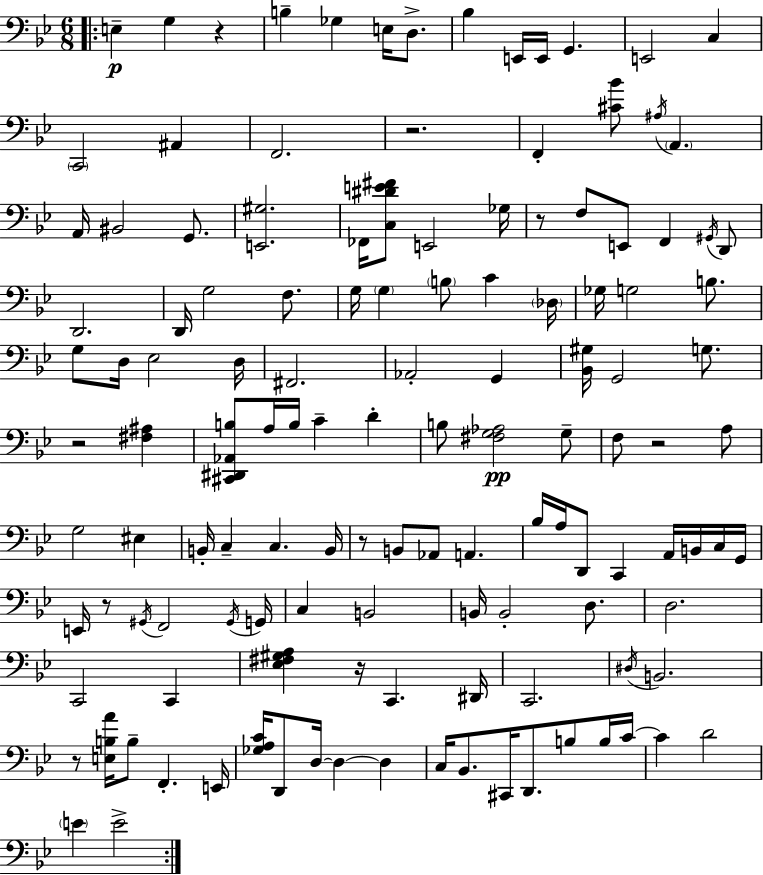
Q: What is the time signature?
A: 6/8